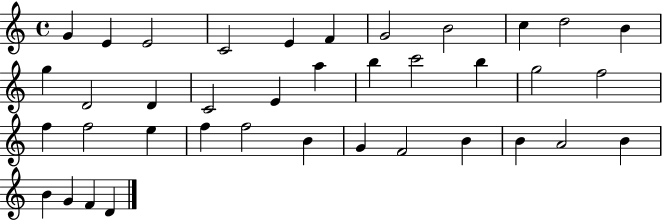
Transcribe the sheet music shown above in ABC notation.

X:1
T:
M:C
L:1/8
K:C
G2 E2 E4 | C4 E2 F2 | G4 B4 | c2 d4 B2 |
g2 D4 D2 | C4 E2 a2 | b2 c'4 b2 | g4 f4 |
f2 f4 e2 | f2 f4 B2 | G2 F4 B2 | B2 A4 B2 |
B2 G2 F2 D2 |]